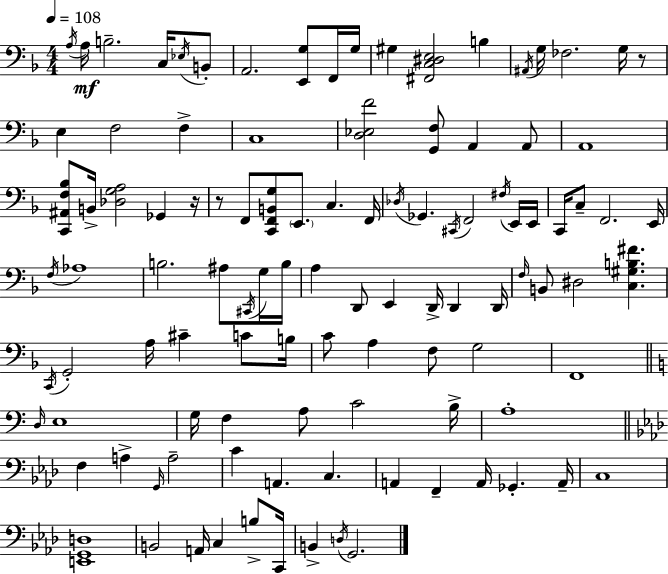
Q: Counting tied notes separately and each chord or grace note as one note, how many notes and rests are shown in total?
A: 107